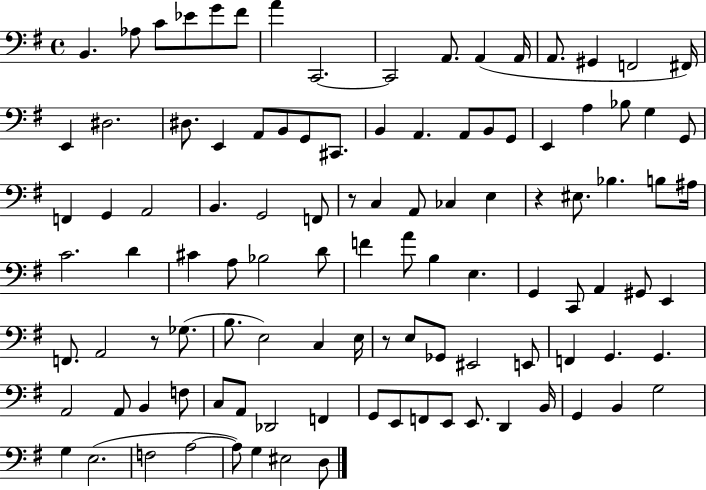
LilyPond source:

{
  \clef bass
  \time 4/4
  \defaultTimeSignature
  \key g \major
  b,4. aes8 c'8 ees'8 g'8 fis'8 | a'4 c,2.~ | c,2 a,8. a,4( a,16 | a,8. gis,4 f,2 fis,16) | \break e,4 dis2. | dis8. e,4 a,8 b,8 g,8 cis,8. | b,4 a,4. a,8 b,8 g,8 | e,4 a4 bes8 g4 g,8 | \break f,4 g,4 a,2 | b,4. g,2 f,8 | r8 c4 a,8 ces4 e4 | r4 eis8. bes4. b8 ais16 | \break c'2. d'4 | cis'4 a8 bes2 d'8 | f'4 a'8 b4 e4. | g,4 c,8 a,4 gis,8 e,4 | \break f,8. a,2 r8 ges8.( | b8. e2) c4 e16 | r8 e8 ges,8 eis,2 e,8 | f,4 g,4. g,4. | \break a,2 a,8 b,4 f8 | c8 a,8 des,2 f,4 | g,8 e,8 f,8 e,8 e,8. d,4 b,16 | g,4 b,4 g2 | \break g4 e2.( | f2 a2~ | a8) g4 eis2 d8 | \bar "|."
}